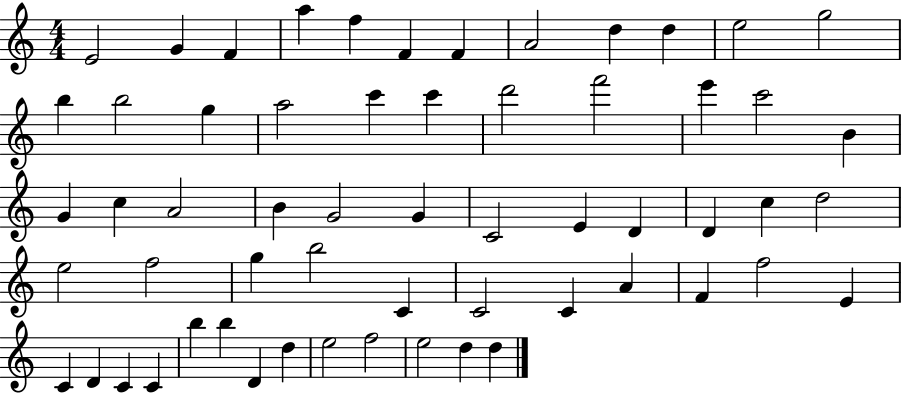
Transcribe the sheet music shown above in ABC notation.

X:1
T:
M:4/4
L:1/8
K:C
E4 G2 F2 | a2 f2 F2 F2 | A4 d2 d2 | e4 g4 |
b2 b4 g2 | a4 c'2 c'2 | d'4 f'4 | e'2 c'4 B2 |
G2 c2 A4 | B2 G4 G2 | C4 E2 D2 | D2 c2 d4 |
e4 f4 | g2 b4 C2 | C4 C2 A2 | F2 f4 E2 |
C2 D2 C2 C2 | b2 b2 D2 d2 | e4 f4 | e4 d2 d2 |]